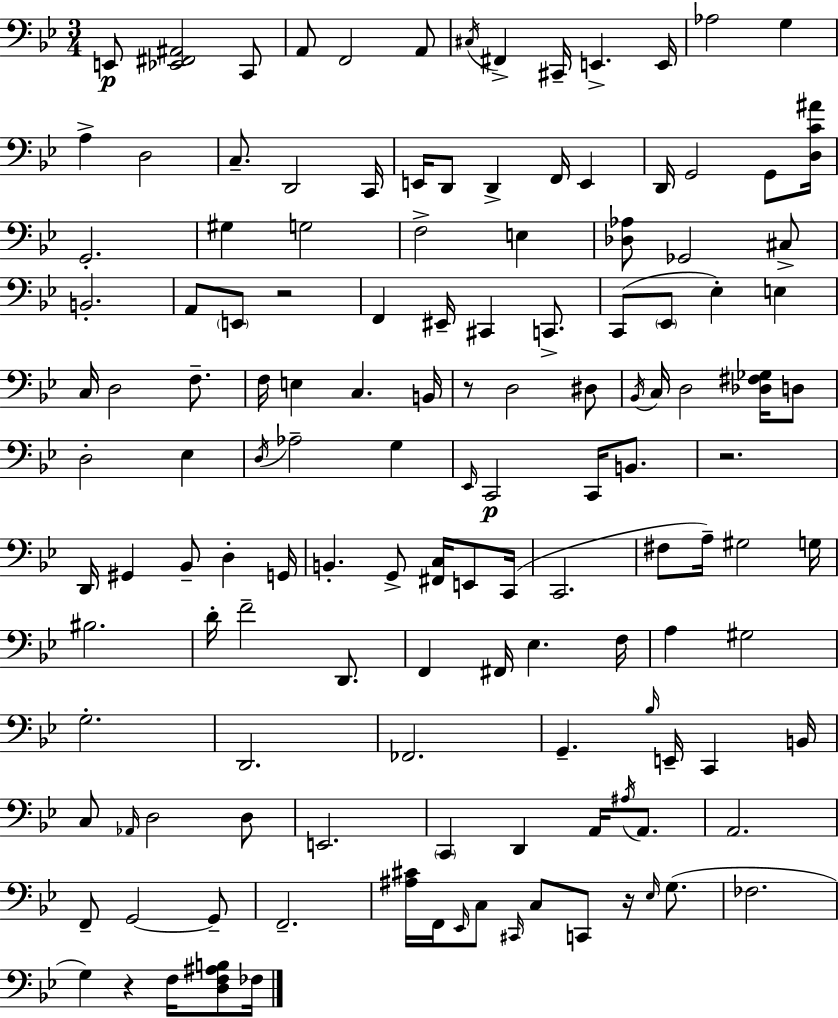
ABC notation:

X:1
T:
M:3/4
L:1/8
K:Bb clef=bass
!p!=E,, [_E,,^F,,^A,,]4 C,, | A,, F,,4 A,, | {/^C,/2} !accent!^F,,2 !tenuto!^C,,/2 !accent!=E,,3 =E,,/2 | _A,4 G,2 |
!accent!A,2 D,4 | !tenuto!C,3/2 D,,4 C,,/2 | =E,,/2 D,, !accent!D,,2 F,,/2 =E,,2 | D,,/2 G,,4 G,, [D,C^A]/2 |
.G,,6 | ^G,2 =G,4 | !accent!F,4 =E,2 | [_D,_A,] _G,,4 !accent!^C, |
.=B,,6 | A,, =E,, z4 | F,,2 !tenuto!^E,,/2 ^C,,2 !accent!=C,,3/2 | (C,, E,, .E,2) =E,2 |
C,/2 D,4 !tenuto!F,3/2 | F,/2 =E,2 C,3 =B,,/2 | z D,4 ^D, | {/B,,/2} C,/2 D,4 [_D,^F,_G,]/2 =D, |
.D,4 E,2 | {/D,/2} !tenuto!_A,4 G,2 | {E,,/2} !p!C,,4 C,,/2 =B,,3/2 | z6 |
D,,/2 ^G,,2 !tenuto!B,, .D,2 =G,,/2 | .=B,,3 !accent!G,, [^F,,C,]/2 =E,, (C,,/2 | C,,6 | ^F, !tenuto!A,/2) ^G,4 =G,/2 |
^B,6 | .D/2 !tenuto!F4 D,,3/2 | F,,2 ^F,,/2 E,3 =F,/2 | A,2 ^G,4 |
.G,6 | D,,6 | _F,,6 | !tenuto!G,,3 {B,/2} !tenuto!=E,,/2 C,,2 =B,,/2 |
C, {_A,,/2} D,4 D, | =E,,6 | C,,2 D,,2 A,,/2 {/^A,/2} =A,,3/2 | A,,6 |
!tenuto!F,, G,,4- !tenuto!G,, | !tenuto!F,,6 | [^A,^C]/2 F,,/2 {E,,/2} =C, {^C,,/2} =C, =C,, z/2 {E,/2} (G,3/2 | _F,6 |
G,2) z2 F,/2 [D,F,^A,=B,] _F,/2 |]